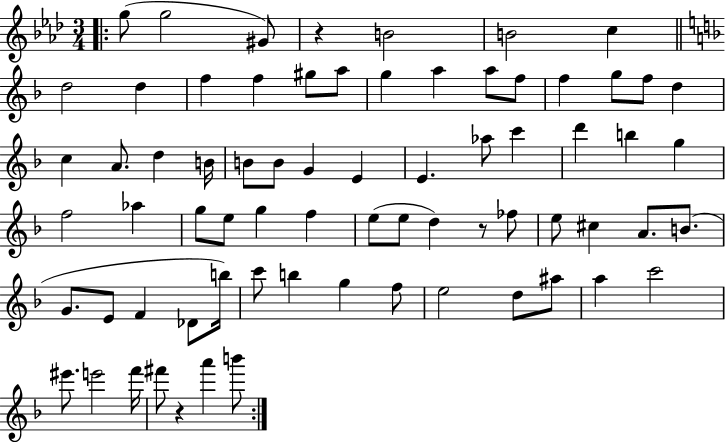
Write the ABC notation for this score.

X:1
T:
M:3/4
L:1/8
K:Ab
|: (g g4 ^G) | z2 =B4 | =B4 c2 ||
K:Dm
d4 d2 | f2 f2 ^g a | g2 a2 a f | f2 g f d2 |
c2 A3/2 d2 =B/2 | =B =B G2 E2 | E3 _a c'2 | d'2 =b2 g2 |
f4 _a2 | g e g2 f2 | (e e d2) z _f | e ^c2 A3/2 (=B3/2 |
G3/2 E F2 _D =b/2) | c' =b2 g2 f | e4 d ^a | a2 c'4 |
^e'3/2 =e'4 f'/2 | ^f' z2 a'2 =b' :|